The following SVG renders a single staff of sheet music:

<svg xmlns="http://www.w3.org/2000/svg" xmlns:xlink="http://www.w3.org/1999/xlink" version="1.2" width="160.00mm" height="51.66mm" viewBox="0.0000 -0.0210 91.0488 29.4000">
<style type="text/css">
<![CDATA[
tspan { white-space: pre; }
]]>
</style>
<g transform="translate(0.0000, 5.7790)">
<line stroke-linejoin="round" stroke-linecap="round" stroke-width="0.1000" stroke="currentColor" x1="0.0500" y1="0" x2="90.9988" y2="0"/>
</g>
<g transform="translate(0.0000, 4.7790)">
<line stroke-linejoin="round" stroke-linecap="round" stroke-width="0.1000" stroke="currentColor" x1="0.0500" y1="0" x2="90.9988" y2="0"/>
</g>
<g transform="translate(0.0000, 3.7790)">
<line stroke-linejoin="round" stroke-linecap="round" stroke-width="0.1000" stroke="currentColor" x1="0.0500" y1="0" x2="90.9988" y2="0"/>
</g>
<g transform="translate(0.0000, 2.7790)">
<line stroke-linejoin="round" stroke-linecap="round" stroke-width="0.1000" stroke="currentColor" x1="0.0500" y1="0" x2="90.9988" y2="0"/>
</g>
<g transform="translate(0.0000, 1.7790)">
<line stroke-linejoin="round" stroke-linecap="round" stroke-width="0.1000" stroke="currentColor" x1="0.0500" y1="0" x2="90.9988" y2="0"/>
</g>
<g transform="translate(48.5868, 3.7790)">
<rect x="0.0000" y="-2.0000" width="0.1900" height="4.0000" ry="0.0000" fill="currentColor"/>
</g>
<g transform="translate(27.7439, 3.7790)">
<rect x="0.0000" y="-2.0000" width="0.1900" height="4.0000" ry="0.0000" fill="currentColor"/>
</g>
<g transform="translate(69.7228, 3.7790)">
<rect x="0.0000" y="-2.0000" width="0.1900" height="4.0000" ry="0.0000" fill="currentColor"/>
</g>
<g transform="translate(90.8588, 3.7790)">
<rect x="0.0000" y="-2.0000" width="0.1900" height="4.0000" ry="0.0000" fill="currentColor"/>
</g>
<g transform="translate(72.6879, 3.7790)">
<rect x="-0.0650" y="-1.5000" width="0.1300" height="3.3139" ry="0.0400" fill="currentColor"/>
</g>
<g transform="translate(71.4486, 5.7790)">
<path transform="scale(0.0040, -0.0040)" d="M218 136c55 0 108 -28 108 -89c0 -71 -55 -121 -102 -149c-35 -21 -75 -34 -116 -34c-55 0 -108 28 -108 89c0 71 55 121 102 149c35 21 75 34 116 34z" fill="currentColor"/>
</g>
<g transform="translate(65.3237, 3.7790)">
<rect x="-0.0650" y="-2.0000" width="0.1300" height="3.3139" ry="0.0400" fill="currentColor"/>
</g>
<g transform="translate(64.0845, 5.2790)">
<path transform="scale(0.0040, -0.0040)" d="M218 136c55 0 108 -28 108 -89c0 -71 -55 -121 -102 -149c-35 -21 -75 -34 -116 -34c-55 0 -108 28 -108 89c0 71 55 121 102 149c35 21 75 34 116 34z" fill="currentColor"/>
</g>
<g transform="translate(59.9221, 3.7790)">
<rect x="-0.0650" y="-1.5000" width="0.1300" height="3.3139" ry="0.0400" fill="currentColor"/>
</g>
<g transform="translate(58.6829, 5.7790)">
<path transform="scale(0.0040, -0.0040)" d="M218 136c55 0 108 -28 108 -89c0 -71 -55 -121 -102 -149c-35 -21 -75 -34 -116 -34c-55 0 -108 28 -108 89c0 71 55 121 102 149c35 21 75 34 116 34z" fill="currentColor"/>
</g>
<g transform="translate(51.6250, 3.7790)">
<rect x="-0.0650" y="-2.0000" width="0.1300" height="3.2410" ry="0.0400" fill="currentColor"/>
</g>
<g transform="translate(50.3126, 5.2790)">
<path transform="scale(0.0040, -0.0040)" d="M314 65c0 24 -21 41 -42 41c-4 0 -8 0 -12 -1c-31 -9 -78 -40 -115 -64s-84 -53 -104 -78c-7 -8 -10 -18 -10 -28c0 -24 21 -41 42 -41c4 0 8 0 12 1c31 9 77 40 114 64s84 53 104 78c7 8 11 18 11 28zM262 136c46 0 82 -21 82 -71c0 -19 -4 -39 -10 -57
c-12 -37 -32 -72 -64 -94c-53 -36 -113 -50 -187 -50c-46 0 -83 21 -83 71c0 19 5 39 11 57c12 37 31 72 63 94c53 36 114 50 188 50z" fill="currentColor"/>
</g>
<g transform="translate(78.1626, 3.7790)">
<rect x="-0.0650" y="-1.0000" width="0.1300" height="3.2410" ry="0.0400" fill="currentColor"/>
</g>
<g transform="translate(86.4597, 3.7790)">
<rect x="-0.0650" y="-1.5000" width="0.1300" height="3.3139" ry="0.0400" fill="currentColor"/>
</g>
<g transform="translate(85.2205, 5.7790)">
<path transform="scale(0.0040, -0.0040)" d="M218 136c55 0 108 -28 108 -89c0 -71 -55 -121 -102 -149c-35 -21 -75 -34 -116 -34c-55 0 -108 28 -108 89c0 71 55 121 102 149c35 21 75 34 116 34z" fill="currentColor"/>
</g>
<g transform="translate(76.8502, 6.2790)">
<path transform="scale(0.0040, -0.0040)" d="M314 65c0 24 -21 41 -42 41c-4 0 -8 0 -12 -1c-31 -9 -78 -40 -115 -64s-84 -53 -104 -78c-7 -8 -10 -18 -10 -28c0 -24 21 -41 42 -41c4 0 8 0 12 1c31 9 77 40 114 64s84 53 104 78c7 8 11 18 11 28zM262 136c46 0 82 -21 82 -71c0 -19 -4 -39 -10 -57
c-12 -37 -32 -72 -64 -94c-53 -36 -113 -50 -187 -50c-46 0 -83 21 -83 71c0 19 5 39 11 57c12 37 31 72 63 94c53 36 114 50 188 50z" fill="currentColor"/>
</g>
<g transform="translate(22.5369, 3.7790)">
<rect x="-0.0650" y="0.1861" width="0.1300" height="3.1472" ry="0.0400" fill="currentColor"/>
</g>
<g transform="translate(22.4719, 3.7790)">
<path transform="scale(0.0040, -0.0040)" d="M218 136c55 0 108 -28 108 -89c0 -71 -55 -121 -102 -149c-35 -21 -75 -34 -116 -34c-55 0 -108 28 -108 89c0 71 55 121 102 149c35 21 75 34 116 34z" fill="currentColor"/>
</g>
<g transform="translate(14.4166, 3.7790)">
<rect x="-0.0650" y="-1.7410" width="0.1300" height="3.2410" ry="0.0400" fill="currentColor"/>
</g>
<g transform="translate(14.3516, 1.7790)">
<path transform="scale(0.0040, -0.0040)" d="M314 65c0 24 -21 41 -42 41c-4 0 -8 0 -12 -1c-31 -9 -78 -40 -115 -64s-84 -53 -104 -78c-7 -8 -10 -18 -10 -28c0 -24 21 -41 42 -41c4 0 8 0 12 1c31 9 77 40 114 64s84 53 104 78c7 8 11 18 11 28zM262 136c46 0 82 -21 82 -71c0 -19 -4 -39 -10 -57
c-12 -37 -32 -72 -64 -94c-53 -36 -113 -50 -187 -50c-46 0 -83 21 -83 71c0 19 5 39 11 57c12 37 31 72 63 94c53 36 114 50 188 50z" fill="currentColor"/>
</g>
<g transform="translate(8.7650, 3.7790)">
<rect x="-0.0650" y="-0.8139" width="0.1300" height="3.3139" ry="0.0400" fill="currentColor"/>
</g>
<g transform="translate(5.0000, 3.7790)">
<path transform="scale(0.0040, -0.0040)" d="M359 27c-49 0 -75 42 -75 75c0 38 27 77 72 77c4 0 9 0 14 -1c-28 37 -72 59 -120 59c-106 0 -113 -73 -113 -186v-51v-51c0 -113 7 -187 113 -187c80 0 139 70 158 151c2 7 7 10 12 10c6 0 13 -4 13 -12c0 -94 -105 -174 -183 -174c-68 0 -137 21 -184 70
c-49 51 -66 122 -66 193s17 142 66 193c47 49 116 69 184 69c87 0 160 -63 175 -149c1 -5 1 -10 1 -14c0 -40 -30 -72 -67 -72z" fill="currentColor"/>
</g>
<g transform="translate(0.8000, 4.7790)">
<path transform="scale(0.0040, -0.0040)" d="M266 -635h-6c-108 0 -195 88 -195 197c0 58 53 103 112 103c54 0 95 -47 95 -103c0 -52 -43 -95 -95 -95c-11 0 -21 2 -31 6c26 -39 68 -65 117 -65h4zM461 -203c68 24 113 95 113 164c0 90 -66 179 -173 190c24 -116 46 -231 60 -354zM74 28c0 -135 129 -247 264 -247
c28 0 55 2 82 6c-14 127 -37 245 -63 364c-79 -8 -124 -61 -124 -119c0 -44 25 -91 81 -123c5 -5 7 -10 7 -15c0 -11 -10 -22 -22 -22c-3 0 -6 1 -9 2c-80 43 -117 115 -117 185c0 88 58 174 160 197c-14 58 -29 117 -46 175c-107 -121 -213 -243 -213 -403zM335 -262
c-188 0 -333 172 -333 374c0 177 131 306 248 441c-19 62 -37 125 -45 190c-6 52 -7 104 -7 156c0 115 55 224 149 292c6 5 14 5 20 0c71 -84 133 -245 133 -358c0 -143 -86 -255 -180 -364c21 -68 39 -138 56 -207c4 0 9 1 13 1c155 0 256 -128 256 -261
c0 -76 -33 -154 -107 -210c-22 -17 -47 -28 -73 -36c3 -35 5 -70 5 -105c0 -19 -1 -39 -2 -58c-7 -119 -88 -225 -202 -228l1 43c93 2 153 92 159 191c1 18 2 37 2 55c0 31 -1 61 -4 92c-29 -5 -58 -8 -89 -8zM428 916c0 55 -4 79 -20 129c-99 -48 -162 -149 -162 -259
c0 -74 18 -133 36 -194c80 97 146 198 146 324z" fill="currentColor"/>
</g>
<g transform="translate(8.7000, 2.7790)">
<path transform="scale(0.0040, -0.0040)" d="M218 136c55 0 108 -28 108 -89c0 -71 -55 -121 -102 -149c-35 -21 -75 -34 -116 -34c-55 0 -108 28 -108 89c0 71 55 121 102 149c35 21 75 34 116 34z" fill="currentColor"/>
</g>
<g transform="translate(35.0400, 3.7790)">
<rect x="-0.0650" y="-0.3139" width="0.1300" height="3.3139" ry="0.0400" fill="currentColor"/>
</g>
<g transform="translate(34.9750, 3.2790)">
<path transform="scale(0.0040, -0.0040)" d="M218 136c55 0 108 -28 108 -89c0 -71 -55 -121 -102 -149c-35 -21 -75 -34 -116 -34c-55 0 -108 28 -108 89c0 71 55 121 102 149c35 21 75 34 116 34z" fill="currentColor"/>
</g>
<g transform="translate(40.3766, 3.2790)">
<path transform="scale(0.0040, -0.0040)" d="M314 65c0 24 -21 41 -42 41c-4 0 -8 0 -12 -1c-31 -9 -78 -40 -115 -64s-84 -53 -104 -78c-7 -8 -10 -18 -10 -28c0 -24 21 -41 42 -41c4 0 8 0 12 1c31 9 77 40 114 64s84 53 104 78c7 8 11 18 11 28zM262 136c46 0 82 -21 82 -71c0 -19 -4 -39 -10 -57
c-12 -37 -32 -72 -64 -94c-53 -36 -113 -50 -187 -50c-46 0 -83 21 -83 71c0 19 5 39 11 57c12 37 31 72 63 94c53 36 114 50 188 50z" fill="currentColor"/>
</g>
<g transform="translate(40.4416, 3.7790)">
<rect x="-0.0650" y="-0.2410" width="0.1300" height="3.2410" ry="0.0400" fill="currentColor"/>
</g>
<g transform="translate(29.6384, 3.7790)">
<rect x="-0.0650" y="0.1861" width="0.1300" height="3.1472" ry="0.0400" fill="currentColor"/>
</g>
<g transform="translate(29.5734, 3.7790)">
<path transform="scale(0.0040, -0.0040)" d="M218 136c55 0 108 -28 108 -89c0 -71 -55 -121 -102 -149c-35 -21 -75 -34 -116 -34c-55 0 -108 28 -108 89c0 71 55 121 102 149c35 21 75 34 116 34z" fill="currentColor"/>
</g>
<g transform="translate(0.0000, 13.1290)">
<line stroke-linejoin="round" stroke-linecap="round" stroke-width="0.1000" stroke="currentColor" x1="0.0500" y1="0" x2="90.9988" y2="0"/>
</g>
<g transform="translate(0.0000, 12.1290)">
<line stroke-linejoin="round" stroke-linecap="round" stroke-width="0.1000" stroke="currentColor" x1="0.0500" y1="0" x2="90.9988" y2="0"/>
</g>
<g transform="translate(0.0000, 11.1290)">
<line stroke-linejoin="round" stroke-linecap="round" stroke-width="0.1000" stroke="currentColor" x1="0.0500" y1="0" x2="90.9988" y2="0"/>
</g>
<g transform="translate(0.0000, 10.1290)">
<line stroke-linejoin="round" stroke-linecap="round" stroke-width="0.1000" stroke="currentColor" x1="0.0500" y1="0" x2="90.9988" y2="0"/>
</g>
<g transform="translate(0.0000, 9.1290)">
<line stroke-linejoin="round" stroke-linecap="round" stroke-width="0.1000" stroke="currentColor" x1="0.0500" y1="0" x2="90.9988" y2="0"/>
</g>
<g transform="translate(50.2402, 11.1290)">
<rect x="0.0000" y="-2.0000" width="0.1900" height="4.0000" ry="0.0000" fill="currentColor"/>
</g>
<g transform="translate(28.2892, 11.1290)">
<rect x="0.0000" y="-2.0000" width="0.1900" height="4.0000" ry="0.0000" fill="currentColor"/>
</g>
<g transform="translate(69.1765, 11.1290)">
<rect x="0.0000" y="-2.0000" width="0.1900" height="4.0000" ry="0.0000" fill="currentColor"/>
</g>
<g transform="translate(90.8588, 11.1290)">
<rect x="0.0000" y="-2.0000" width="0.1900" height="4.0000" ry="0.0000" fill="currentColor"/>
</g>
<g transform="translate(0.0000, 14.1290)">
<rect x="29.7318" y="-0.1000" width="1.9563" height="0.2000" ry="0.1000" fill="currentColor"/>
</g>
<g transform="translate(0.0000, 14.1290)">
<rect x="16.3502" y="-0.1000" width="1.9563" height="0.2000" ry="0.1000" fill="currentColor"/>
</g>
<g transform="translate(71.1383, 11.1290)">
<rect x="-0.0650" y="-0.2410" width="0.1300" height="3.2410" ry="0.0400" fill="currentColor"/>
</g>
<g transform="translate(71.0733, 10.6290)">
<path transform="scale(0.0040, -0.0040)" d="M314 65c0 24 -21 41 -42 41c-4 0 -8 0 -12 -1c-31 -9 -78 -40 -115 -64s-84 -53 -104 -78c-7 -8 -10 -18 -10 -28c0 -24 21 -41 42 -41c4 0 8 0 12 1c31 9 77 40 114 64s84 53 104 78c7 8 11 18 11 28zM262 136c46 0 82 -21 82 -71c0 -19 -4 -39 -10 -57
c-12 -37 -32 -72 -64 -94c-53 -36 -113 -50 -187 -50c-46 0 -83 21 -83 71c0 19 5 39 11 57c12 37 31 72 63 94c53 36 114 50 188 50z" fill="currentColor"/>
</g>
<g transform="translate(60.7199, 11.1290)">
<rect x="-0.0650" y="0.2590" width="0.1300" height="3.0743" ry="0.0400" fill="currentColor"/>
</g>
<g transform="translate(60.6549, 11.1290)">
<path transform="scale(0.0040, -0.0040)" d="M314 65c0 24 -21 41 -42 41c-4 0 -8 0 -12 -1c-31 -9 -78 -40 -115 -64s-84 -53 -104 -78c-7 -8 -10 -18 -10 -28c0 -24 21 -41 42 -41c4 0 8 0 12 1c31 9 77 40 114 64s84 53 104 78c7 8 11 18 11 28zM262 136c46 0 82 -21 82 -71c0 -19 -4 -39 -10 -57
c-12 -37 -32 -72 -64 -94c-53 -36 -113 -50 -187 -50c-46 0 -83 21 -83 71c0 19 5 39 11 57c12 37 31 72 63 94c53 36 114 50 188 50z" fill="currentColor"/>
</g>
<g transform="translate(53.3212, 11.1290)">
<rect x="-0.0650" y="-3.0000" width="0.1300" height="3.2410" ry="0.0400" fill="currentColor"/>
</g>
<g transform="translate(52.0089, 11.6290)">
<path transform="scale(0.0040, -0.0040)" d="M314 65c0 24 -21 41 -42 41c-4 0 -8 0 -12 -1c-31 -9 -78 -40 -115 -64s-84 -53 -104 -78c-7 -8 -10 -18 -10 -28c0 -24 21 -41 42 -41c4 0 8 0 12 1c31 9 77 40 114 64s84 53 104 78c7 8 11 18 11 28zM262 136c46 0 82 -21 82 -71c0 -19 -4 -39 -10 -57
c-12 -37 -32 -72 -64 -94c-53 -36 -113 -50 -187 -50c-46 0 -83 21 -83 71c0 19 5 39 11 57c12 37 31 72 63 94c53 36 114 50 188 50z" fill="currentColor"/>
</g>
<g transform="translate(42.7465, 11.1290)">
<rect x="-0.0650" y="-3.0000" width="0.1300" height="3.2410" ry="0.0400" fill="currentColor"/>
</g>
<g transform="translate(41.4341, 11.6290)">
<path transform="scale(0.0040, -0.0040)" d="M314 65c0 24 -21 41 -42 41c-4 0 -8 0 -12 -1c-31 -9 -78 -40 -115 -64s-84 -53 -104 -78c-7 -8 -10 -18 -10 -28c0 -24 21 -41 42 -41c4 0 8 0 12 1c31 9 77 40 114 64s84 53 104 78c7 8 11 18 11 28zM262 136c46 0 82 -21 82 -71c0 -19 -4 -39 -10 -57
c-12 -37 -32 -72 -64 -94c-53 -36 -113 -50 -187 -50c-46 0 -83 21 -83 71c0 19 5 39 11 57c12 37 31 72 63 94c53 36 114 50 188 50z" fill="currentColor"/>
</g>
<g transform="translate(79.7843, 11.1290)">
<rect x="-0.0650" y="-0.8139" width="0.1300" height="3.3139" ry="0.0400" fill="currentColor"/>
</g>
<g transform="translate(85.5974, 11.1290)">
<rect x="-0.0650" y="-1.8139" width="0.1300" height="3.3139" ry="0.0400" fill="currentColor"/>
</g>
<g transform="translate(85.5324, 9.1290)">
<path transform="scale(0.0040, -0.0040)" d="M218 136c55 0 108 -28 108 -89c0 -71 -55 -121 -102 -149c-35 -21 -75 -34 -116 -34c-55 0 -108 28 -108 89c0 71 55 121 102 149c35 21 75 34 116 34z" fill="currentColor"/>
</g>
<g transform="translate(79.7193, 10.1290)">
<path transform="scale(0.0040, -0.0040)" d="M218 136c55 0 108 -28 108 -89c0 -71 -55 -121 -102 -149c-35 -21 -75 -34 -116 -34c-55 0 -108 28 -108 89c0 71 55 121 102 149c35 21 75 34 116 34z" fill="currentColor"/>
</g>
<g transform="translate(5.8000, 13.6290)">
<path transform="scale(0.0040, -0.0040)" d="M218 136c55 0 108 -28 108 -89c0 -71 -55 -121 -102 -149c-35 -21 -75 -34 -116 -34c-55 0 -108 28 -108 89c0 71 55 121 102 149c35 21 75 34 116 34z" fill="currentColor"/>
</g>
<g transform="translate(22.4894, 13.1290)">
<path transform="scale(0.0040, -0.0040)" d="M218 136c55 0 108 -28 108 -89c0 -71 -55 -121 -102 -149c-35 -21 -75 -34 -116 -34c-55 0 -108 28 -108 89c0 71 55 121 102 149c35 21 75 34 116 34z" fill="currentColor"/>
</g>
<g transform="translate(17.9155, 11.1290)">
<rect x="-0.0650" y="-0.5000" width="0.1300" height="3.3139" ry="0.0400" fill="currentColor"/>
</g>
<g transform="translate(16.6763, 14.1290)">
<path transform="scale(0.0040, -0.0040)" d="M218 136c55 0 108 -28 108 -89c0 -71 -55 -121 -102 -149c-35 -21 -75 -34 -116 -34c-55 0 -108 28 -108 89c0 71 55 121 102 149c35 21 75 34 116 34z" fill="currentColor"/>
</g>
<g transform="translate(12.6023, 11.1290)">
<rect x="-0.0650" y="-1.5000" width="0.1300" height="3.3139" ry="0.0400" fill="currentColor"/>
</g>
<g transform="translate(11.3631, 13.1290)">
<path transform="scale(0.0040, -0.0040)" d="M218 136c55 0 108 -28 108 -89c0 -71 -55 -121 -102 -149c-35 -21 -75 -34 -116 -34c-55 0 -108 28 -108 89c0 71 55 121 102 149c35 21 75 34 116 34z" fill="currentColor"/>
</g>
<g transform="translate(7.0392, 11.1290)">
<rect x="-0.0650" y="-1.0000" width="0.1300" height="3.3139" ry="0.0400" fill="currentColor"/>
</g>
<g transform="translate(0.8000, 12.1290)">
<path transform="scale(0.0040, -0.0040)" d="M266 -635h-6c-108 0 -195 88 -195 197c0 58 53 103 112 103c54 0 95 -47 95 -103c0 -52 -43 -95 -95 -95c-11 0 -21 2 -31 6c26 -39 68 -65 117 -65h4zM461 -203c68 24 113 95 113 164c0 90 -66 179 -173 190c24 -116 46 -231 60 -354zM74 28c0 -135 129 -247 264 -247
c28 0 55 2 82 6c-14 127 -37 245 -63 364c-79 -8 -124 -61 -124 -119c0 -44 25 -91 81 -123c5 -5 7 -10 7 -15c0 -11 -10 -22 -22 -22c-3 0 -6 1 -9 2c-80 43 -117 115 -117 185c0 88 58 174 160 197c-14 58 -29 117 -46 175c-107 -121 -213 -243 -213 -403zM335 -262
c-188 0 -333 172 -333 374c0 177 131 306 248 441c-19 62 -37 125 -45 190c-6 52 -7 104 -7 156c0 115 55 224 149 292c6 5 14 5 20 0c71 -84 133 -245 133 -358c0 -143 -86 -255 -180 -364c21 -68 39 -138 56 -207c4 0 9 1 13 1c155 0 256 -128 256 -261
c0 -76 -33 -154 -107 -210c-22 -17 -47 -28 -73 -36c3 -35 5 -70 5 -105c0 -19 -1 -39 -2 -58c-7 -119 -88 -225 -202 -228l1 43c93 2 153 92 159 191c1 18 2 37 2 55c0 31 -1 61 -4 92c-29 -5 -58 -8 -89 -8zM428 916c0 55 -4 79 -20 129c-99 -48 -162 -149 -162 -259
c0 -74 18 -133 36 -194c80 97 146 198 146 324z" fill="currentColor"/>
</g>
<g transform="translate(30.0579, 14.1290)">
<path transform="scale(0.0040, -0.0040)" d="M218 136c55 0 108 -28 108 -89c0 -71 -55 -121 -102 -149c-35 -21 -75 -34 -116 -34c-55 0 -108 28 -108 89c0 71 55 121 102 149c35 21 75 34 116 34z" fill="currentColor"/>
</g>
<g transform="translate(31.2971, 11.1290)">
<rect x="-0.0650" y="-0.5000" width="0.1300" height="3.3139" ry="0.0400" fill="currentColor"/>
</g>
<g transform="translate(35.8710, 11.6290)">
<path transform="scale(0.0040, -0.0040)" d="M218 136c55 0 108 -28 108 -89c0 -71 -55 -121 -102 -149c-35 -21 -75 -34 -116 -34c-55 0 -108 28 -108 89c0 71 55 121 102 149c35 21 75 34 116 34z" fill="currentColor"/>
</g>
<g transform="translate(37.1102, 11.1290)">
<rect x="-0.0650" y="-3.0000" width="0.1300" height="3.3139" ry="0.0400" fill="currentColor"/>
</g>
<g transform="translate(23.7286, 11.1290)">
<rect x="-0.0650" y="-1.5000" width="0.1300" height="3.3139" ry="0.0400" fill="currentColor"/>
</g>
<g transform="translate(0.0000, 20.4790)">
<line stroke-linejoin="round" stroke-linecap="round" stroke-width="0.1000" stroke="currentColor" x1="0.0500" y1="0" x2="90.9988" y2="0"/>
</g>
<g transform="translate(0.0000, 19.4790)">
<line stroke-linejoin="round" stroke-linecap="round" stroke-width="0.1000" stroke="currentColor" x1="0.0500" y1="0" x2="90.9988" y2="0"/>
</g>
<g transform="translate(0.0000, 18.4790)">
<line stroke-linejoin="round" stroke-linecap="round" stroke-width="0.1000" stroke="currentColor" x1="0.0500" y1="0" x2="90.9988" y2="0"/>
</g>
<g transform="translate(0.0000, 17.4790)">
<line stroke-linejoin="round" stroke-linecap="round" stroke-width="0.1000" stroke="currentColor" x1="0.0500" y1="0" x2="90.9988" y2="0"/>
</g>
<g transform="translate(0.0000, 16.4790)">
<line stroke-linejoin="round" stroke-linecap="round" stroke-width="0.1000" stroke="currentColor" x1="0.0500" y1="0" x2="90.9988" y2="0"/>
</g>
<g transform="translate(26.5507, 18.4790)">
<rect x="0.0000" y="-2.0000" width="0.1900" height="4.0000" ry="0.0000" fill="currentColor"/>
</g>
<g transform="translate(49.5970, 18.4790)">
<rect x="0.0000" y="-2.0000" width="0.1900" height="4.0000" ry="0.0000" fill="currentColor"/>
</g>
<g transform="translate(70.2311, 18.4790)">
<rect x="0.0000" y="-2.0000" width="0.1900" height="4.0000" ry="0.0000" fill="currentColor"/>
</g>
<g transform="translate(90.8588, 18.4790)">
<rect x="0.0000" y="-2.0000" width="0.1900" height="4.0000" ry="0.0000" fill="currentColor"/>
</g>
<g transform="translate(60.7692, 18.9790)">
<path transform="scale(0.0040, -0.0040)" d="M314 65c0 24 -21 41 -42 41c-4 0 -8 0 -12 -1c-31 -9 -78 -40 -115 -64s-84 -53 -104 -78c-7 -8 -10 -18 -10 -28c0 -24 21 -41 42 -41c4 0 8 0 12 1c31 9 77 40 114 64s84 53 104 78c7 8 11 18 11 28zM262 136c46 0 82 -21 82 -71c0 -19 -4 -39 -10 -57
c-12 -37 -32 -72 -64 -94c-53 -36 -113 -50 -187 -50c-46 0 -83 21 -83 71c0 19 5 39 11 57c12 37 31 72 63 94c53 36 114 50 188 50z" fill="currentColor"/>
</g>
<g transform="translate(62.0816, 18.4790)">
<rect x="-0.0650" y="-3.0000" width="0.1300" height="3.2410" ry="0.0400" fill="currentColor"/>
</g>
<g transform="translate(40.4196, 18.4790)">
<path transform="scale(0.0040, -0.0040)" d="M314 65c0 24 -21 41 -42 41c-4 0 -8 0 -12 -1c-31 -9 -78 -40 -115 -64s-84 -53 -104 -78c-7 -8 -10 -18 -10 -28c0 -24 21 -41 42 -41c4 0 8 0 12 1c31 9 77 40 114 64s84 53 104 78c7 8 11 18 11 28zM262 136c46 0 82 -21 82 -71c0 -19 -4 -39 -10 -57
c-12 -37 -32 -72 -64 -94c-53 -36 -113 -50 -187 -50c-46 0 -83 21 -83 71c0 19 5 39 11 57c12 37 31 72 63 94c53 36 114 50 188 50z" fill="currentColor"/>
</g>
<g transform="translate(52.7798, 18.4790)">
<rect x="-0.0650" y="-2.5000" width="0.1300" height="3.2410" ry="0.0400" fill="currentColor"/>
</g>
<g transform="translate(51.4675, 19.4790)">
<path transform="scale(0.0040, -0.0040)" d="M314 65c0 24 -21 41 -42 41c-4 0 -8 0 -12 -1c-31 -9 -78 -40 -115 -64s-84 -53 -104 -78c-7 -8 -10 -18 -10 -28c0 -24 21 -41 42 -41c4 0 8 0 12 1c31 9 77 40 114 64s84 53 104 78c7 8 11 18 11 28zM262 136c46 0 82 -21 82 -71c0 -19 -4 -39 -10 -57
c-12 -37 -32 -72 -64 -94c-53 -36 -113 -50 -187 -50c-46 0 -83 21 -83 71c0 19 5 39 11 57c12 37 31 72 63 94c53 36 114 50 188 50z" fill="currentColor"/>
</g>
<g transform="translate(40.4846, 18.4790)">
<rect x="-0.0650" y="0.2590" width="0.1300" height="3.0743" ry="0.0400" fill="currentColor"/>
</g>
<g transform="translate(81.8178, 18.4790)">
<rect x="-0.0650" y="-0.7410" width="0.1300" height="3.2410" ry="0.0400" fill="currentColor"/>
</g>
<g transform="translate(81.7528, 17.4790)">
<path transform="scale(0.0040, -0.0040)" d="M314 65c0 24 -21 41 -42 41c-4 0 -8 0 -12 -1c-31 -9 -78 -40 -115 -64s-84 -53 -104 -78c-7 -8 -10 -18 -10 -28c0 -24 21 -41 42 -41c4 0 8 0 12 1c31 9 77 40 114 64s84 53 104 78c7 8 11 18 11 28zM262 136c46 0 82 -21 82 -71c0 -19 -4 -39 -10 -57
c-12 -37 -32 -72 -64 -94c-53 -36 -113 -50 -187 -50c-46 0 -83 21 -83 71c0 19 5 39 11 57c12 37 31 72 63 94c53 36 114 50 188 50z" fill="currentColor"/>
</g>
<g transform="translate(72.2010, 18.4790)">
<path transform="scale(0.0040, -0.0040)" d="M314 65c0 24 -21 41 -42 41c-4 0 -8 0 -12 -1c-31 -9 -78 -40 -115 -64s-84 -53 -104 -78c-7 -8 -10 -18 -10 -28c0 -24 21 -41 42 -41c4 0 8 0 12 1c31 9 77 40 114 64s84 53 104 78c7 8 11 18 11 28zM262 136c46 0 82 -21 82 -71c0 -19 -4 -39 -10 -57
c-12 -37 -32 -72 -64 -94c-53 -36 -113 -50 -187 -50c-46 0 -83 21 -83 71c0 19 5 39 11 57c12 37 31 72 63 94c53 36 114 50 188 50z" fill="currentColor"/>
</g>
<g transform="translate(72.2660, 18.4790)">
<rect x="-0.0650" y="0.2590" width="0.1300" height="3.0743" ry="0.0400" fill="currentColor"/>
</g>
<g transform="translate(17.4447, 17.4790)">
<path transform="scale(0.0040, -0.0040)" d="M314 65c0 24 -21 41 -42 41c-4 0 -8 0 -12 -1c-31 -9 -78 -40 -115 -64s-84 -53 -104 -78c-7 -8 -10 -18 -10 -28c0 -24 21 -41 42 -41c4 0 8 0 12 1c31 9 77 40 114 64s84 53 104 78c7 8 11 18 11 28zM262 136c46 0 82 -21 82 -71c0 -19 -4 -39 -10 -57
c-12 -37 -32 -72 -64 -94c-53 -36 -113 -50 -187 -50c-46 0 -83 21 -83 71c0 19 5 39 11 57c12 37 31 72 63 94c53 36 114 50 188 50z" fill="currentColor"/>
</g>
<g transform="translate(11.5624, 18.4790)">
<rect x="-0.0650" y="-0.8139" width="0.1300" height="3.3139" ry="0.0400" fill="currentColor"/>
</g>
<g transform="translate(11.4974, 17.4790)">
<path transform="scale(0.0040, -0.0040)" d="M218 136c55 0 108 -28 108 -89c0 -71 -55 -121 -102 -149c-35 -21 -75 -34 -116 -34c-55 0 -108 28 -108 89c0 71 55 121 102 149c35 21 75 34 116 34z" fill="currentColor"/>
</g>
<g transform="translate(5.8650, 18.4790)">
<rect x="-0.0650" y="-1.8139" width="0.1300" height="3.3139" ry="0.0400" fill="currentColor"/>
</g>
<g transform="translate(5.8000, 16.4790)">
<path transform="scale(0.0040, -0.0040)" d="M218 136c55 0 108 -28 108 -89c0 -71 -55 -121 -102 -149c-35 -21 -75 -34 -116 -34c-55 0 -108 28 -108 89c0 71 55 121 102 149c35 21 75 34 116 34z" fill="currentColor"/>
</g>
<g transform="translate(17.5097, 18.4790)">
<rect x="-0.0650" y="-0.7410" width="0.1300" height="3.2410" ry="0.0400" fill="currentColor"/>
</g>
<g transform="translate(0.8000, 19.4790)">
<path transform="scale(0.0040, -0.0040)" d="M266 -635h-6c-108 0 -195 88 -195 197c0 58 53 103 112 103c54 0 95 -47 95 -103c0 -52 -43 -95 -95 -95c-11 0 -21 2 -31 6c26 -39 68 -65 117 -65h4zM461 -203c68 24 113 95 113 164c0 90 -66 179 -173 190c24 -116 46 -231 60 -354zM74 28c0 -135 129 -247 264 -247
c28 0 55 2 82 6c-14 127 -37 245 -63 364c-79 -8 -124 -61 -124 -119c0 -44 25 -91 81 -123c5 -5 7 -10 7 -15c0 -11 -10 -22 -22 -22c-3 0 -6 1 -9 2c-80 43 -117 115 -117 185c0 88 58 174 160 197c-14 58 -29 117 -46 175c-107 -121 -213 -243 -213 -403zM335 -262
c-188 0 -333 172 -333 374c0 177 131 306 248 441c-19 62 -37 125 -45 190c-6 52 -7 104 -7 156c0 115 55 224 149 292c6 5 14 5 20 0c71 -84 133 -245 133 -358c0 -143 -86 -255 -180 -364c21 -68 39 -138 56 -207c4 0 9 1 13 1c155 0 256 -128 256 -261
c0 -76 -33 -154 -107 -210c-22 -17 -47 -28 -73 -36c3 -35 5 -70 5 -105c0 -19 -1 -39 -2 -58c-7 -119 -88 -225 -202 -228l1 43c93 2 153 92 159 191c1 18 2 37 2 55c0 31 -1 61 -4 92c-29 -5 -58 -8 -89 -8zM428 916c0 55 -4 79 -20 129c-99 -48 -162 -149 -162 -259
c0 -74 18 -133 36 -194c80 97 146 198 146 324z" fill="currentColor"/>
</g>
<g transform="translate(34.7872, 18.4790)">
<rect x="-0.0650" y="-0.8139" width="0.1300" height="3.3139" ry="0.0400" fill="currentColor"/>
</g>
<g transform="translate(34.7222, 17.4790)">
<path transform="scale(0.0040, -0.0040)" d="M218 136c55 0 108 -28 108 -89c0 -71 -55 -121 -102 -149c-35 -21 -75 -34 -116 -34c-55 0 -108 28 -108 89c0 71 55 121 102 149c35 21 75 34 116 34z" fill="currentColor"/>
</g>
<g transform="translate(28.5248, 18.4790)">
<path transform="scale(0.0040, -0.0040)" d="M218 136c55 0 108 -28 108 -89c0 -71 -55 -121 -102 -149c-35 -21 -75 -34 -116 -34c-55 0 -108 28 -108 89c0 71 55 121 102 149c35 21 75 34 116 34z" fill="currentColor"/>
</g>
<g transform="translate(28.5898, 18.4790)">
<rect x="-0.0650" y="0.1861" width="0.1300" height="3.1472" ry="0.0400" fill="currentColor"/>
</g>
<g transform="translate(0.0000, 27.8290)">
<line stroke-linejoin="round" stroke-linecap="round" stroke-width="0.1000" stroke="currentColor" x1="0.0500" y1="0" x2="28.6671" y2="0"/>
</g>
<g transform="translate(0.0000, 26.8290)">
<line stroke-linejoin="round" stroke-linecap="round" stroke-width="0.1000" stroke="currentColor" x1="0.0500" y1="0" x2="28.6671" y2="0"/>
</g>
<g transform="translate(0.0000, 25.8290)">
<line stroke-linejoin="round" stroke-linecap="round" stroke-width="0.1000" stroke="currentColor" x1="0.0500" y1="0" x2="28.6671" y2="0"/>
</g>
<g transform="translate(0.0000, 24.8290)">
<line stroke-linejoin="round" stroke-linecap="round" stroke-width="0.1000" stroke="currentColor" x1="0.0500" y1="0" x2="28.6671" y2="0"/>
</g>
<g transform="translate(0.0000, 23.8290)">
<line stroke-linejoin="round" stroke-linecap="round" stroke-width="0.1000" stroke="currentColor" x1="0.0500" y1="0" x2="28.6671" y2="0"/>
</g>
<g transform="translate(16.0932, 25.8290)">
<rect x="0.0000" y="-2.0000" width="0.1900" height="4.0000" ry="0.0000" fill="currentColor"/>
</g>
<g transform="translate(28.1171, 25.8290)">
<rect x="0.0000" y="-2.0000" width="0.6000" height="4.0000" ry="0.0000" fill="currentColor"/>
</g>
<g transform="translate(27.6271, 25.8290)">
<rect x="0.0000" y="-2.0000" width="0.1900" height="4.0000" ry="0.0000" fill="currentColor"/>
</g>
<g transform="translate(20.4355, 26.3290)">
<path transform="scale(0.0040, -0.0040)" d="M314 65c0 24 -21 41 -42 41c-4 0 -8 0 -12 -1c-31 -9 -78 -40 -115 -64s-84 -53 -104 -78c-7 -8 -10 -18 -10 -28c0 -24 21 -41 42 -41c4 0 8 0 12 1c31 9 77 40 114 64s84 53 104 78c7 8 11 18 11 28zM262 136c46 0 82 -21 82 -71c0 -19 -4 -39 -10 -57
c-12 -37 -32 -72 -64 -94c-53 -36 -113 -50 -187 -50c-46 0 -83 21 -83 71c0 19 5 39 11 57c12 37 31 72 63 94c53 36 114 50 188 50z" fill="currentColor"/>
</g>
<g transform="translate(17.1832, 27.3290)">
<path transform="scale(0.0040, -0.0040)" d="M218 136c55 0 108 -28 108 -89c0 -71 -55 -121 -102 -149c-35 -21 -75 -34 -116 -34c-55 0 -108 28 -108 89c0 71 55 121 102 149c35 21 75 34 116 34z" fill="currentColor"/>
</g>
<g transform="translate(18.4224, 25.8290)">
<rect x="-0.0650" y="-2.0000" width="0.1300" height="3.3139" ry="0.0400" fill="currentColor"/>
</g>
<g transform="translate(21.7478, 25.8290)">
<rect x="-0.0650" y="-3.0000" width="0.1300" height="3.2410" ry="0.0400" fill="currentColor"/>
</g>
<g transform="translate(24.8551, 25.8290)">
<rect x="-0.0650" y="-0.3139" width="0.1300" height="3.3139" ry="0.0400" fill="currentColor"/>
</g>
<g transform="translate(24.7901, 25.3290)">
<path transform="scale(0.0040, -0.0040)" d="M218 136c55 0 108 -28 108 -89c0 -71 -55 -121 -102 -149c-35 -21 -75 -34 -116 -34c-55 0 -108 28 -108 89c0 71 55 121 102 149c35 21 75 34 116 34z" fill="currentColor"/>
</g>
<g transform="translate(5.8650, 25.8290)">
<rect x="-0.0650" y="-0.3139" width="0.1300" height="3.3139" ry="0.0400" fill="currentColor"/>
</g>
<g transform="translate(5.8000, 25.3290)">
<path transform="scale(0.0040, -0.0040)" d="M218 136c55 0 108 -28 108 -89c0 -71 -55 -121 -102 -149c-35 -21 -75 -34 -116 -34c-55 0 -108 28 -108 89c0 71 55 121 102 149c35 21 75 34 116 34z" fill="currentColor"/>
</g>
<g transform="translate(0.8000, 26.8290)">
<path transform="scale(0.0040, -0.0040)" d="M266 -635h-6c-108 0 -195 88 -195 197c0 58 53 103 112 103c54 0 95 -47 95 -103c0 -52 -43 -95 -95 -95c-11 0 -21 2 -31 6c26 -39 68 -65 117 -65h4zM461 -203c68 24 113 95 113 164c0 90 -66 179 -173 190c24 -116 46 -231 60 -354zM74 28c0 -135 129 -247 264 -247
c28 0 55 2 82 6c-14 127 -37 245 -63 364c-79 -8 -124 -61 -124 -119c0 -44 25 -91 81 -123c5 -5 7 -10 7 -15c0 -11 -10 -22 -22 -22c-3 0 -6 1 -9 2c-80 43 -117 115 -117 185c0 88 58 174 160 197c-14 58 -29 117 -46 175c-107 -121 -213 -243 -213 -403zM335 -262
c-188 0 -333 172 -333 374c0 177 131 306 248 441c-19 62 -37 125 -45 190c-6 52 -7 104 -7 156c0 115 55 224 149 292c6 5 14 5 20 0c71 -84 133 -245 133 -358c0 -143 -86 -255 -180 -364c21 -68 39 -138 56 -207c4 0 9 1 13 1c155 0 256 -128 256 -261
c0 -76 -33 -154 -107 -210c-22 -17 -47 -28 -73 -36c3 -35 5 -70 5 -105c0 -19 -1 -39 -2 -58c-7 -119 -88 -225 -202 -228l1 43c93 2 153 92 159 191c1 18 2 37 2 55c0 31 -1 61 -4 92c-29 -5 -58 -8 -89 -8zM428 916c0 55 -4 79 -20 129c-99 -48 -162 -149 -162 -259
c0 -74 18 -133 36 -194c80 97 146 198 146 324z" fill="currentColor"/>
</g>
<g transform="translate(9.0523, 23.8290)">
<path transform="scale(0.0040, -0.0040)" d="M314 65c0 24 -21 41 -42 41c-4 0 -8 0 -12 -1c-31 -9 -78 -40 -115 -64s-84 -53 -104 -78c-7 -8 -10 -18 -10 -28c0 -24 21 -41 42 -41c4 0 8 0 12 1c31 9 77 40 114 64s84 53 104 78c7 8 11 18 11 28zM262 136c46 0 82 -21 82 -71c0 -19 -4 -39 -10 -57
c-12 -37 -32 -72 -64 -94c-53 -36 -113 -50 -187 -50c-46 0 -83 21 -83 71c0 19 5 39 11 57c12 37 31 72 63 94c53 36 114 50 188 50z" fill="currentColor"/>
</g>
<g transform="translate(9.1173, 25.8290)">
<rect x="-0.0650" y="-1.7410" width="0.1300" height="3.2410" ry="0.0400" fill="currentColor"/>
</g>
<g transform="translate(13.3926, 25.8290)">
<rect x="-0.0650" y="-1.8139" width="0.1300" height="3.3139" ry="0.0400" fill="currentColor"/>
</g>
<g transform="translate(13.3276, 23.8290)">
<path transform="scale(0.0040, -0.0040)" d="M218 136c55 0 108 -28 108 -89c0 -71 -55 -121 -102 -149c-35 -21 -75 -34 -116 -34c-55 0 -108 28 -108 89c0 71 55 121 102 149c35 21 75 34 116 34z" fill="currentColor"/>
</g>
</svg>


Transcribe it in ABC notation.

X:1
T:
M:C
L:1/8
K:C
d2 f4 B2 | B2 c2 c4 | F4 E2 F2 | E2 D4 E2 |
D2 E2 C2 E2 | C2 A2 A4 | A4 B4 | c4 d2 f2 |
f2 d2 d4 | B2 d2 B4 | G4 A4 | B4 d4 |
c2 f4 f2 | F2 A4 c2 |]